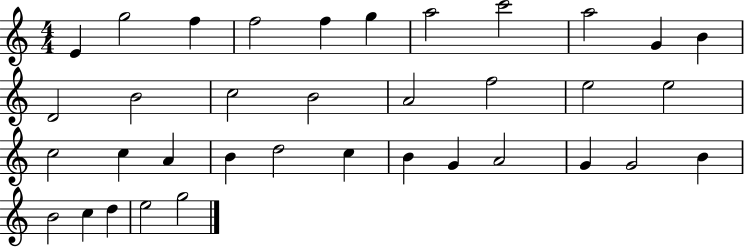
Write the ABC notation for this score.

X:1
T:
M:4/4
L:1/8
K:C
E2 g4 f2 | f4 f2 g2 | a4 c'4 | a4 G2 B2 |
D4 B4 | c4 B4 | A4 f4 | e4 e4 |
c4 c2 A2 | B2 d4 c2 | B2 G2 A4 | G2 G4 B2 |
B4 c2 d2 | e4 g4 |]